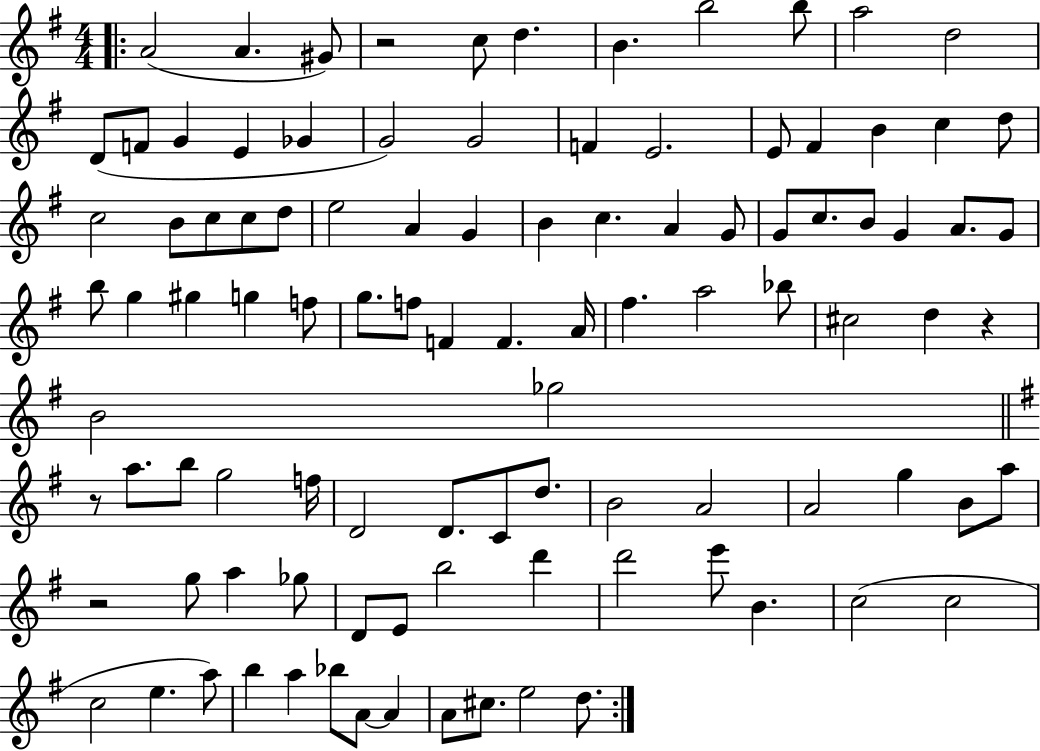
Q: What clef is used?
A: treble